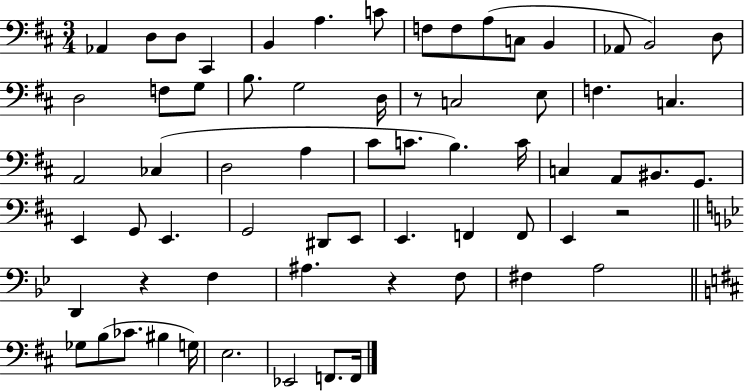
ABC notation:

X:1
T:
M:3/4
L:1/8
K:D clef=bass
_A,,2 D, D, C,,2 | B,,2 A,3 =C | =F, =F, (A, =C, B,,2 | _A,, B,,4) D, |
D,4 =F, G, | B,3/2 G,4 D,/2 | z =C,4 E, | =F,3 =C,3 |
A,,4 (_C,2 | D,4 A,2 | C =C3/2 B,3) =C/2 | =C,2 A,, ^B,,3/2 G,,3/2 |
E,,2 G,, E,,3 | G,,4 ^D,, E,, | E,,3 =F,,2 =F,, | E,,2 z4 ||
K:Gm clef=bass
D,,2 z2 F,2 | ^A,3 z2 F, | ^F,2 A,4 ||
K:D clef=bass
_G, (B, _C3/2 ^B,2 =G,/2) | E,6 | _E,,4 =F,,3/2 =F,,/2 |]